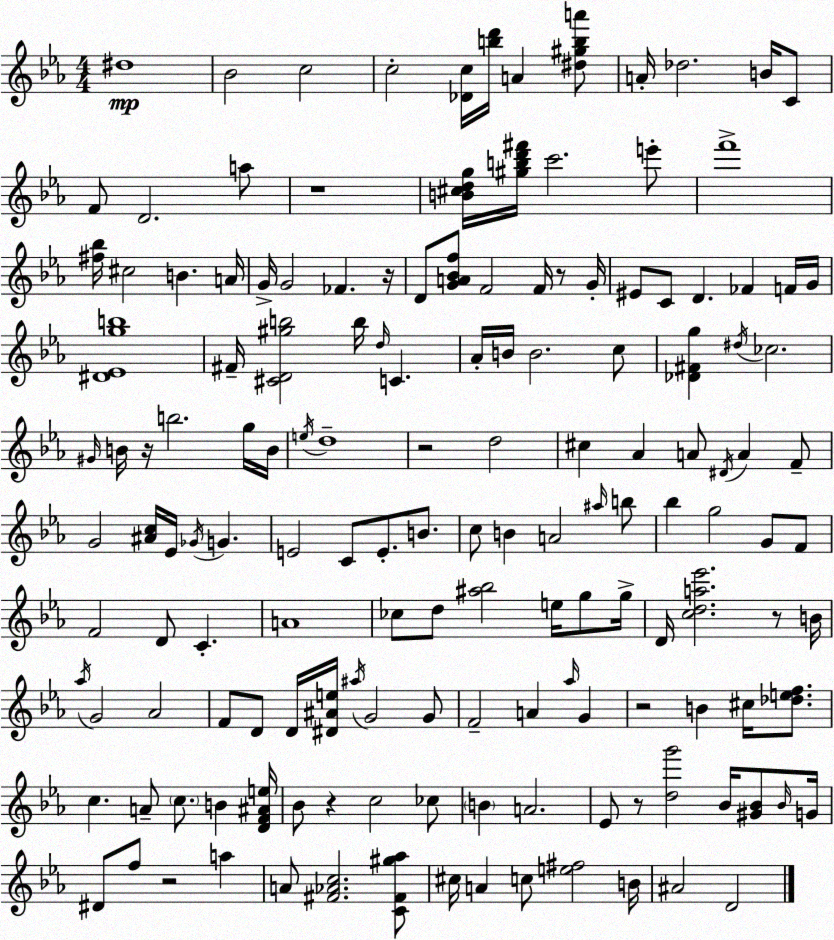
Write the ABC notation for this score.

X:1
T:
M:4/4
L:1/8
K:Cm
!mp!^d8 | B4 c4 | .c4 [_Dc]/2 [=b=d']/2 =A2 [^d^g=b=a'] | .=A/2 _d6 =B/2 C |
F D6 =a | z8 | [=B^cdg]/2 [^g=bd'^f']/2 =c'6 .=e' | !accent!f'8 |
[^fb]/2 ^c4 =B3 =A/2 | !accent!G/2 G4 _F3 z/2 | D [G=ABf] F4 F/2 z .G/2 | ^E C D3 _F2 =F/2 G/2 |
[^DEg=b]8 | !tenuto!^F/2 [^CD^g=b]4 =b/2 {d/2} =C3 | .A/2 =B/2 =B6 c | [_D^Fg]2 {/^d/2} _c6 |
{^G/2} =B/2 z/2 =b6 =g/2 =B/2 | {/=e/2} !tenuto!d8 | z4 d4 | ^c2 A2 =A {/^D/2} =A2 !tenuto!F |
G4 [^Ac]/2 E/2 {/_G/2} =G3 | =E4 C .=E3/2 =B3/2 | c =B2 =A4 {^a/2} =b | b2 g4 G F |
F4 D .C3 | =A8 | _c d [^ab]4 =e/2 g !accent!g/2 | D/2 [cd=ae']6 z =B/2 |
{/a/2} G4 A4 | F D D/2 [^D^A=e]/2 {/^a/2} G4 G | !tenuto!F4 =A2 {_a/2} G2 | z4 =B2 ^c/2 [_d=ef]3/2 |
c3 !tenuto!=A c3/2 =B2 [DF^A=e]/2 | B z2 c4 _c | =B2 =A6 | E z [dg']4 B/2 [^GB] {B/2} =G/2 |
^D f z4 =a2 | =A [^F_Ac]6 [C^F^g_a] | ^c/2 =A2 =c [=e^f]4 =B/2 | ^A4 D4 |]